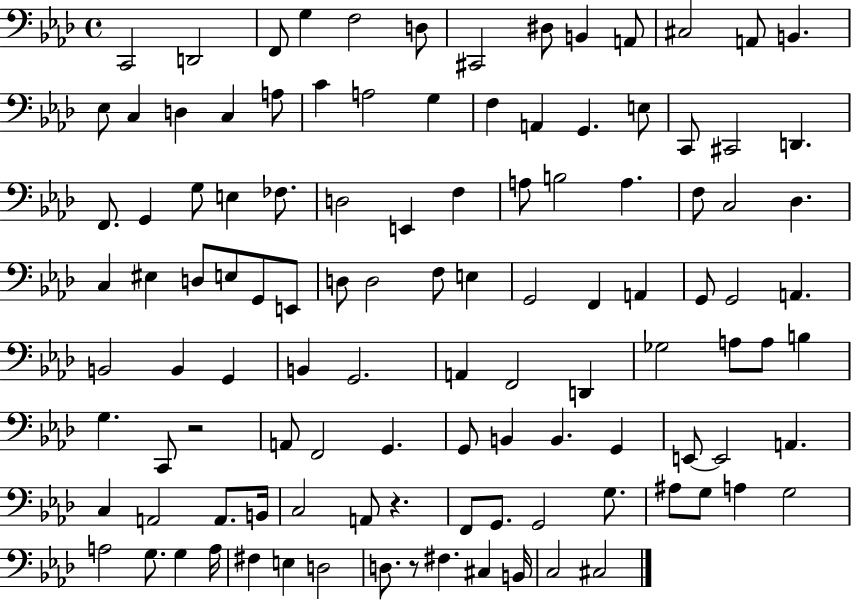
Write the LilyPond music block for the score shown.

{
  \clef bass
  \time 4/4
  \defaultTimeSignature
  \key aes \major
  c,2 d,2 | f,8 g4 f2 d8 | cis,2 dis8 b,4 a,8 | cis2 a,8 b,4. | \break ees8 c4 d4 c4 a8 | c'4 a2 g4 | f4 a,4 g,4. e8 | c,8 cis,2 d,4. | \break f,8. g,4 g8 e4 fes8. | d2 e,4 f4 | a8 b2 a4. | f8 c2 des4. | \break c4 eis4 d8 e8 g,8 e,8 | d8 d2 f8 e4 | g,2 f,4 a,4 | g,8 g,2 a,4. | \break b,2 b,4 g,4 | b,4 g,2. | a,4 f,2 d,4 | ges2 a8 a8 b4 | \break g4. c,8 r2 | a,8 f,2 g,4. | g,8 b,4 b,4. g,4 | e,8~ e,2 a,4. | \break c4 a,2 a,8. b,16 | c2 a,8 r4. | f,8 g,8. g,2 g8. | ais8 g8 a4 g2 | \break a2 g8. g4 a16 | fis4 e4 d2 | d8. r8 fis4. cis4 b,16 | c2 cis2 | \break \bar "|."
}